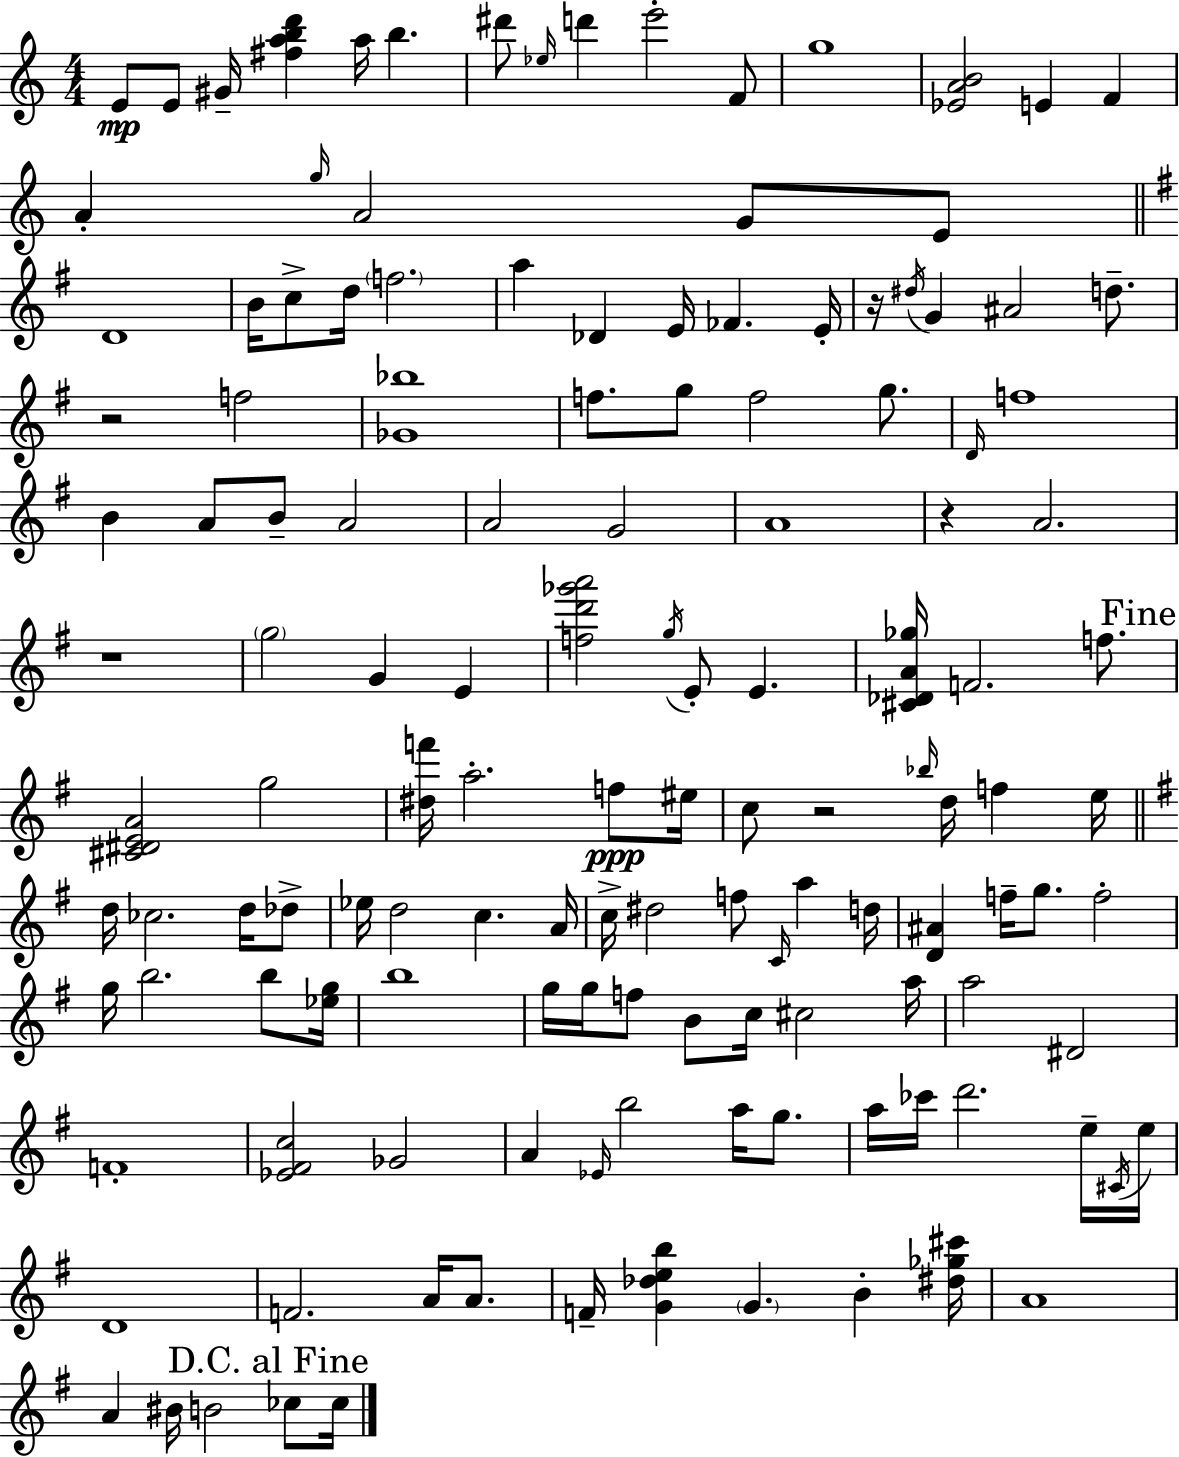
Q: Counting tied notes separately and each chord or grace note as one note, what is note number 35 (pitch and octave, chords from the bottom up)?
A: F5